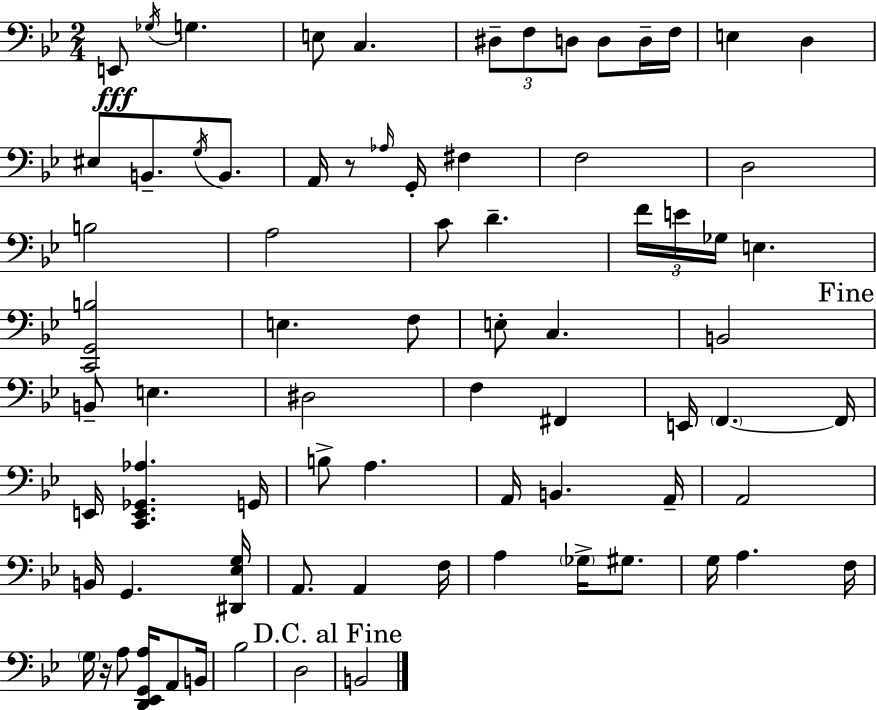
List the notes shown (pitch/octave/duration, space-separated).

E2/e {Gb3/s} G3/q. E3/e C3/q. 3(D#3/e F3/e D3/e) D3/e D3/s F3/s E3/q D3/q E#3/e B2/e. {G3/s} B2/e. A2/s R/e {Ab3/s} G2/s F#3/q F3/h D3/h B3/h A3/h C4/e D4/q. 3(F4/s E4/s Gb3/s) E3/q. [C2,G2,B3]/h E3/q. F3/e E3/e C3/q. B2/h B2/e E3/q. D#3/h F3/q F#2/q E2/s F2/q. F2/s E2/s [C2,E2,Gb2,Ab3]/q. G2/s B3/e A3/q. A2/s B2/q. A2/s A2/h B2/s G2/q. [D#2,Eb3,G3]/s A2/e. A2/q F3/s A3/q Gb3/s G#3/e. G3/s A3/q. F3/s G3/s R/s A3/e [D2,Eb2,G2,A3]/s A2/e B2/s Bb3/h D3/h B2/h